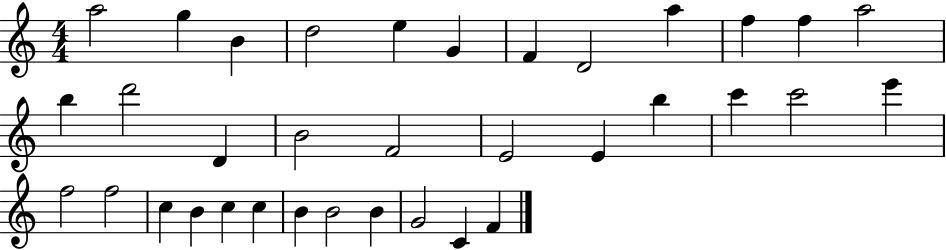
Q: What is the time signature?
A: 4/4